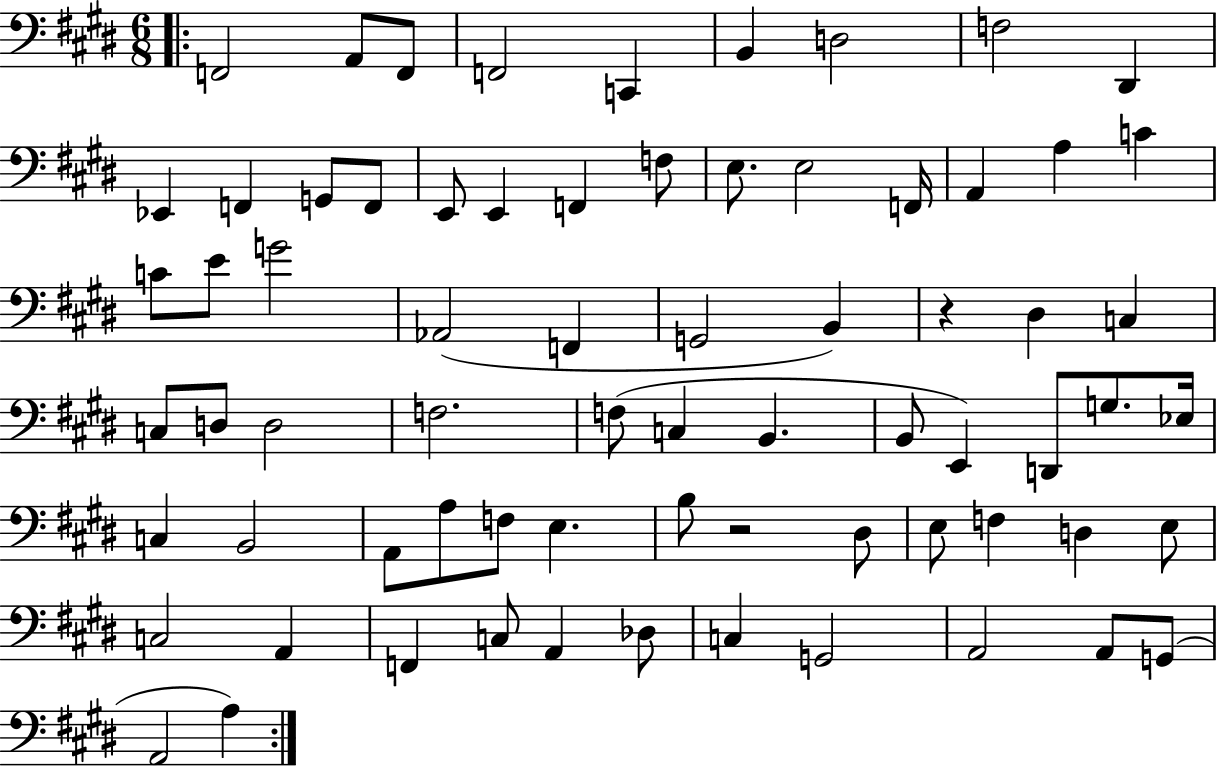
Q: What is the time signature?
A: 6/8